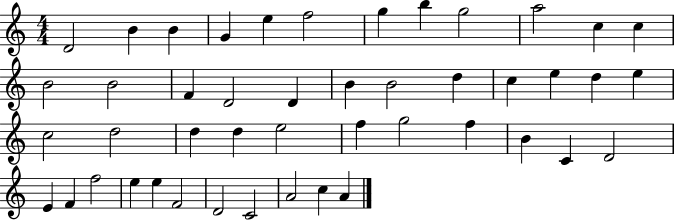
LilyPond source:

{
  \clef treble
  \numericTimeSignature
  \time 4/4
  \key c \major
  d'2 b'4 b'4 | g'4 e''4 f''2 | g''4 b''4 g''2 | a''2 c''4 c''4 | \break b'2 b'2 | f'4 d'2 d'4 | b'4 b'2 d''4 | c''4 e''4 d''4 e''4 | \break c''2 d''2 | d''4 d''4 e''2 | f''4 g''2 f''4 | b'4 c'4 d'2 | \break e'4 f'4 f''2 | e''4 e''4 f'2 | d'2 c'2 | a'2 c''4 a'4 | \break \bar "|."
}